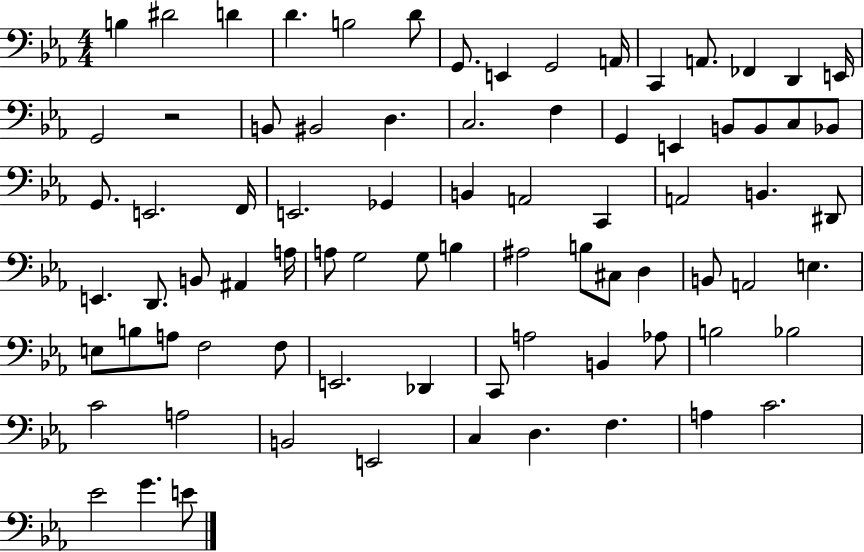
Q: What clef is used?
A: bass